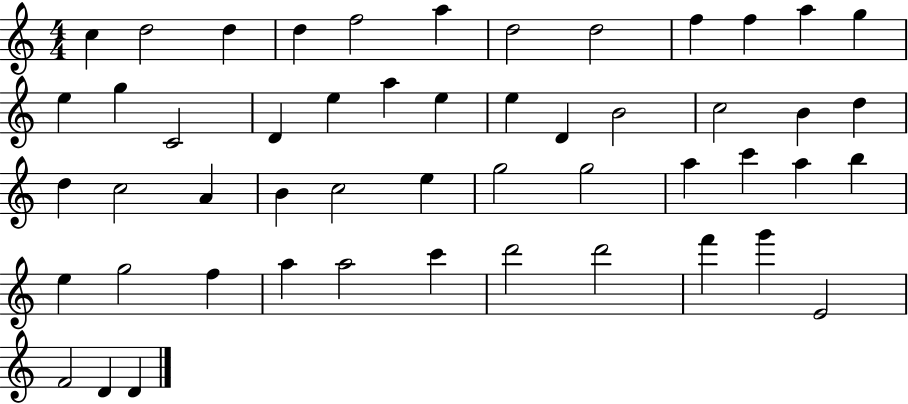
{
  \clef treble
  \numericTimeSignature
  \time 4/4
  \key c \major
  c''4 d''2 d''4 | d''4 f''2 a''4 | d''2 d''2 | f''4 f''4 a''4 g''4 | \break e''4 g''4 c'2 | d'4 e''4 a''4 e''4 | e''4 d'4 b'2 | c''2 b'4 d''4 | \break d''4 c''2 a'4 | b'4 c''2 e''4 | g''2 g''2 | a''4 c'''4 a''4 b''4 | \break e''4 g''2 f''4 | a''4 a''2 c'''4 | d'''2 d'''2 | f'''4 g'''4 e'2 | \break f'2 d'4 d'4 | \bar "|."
}